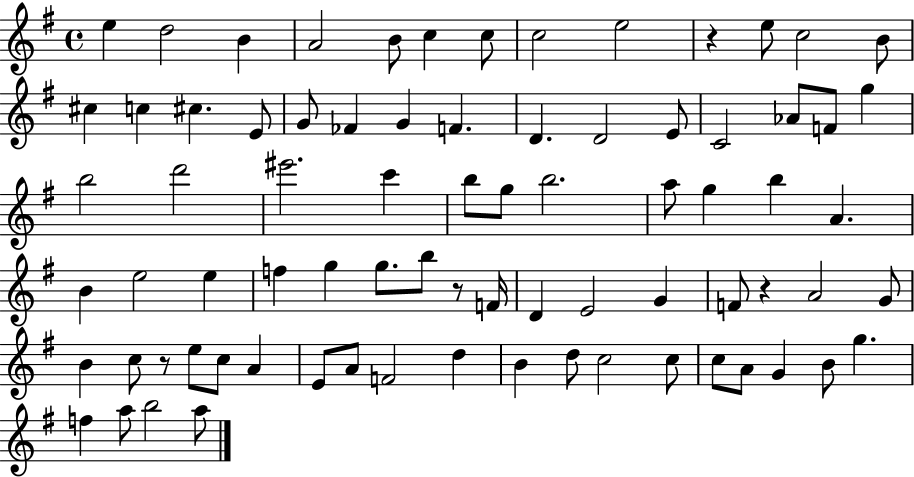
E5/q D5/h B4/q A4/h B4/e C5/q C5/e C5/h E5/h R/q E5/e C5/h B4/e C#5/q C5/q C#5/q. E4/e G4/e Fb4/q G4/q F4/q. D4/q. D4/h E4/e C4/h Ab4/e F4/e G5/q B5/h D6/h E#6/h. C6/q B5/e G5/e B5/h. A5/e G5/q B5/q A4/q. B4/q E5/h E5/q F5/q G5/q G5/e. B5/e R/e F4/s D4/q E4/h G4/q F4/e R/q A4/h G4/e B4/q C5/e R/e E5/e C5/e A4/q E4/e A4/e F4/h D5/q B4/q D5/e C5/h C5/e C5/e A4/e G4/q B4/e G5/q. F5/q A5/e B5/h A5/e